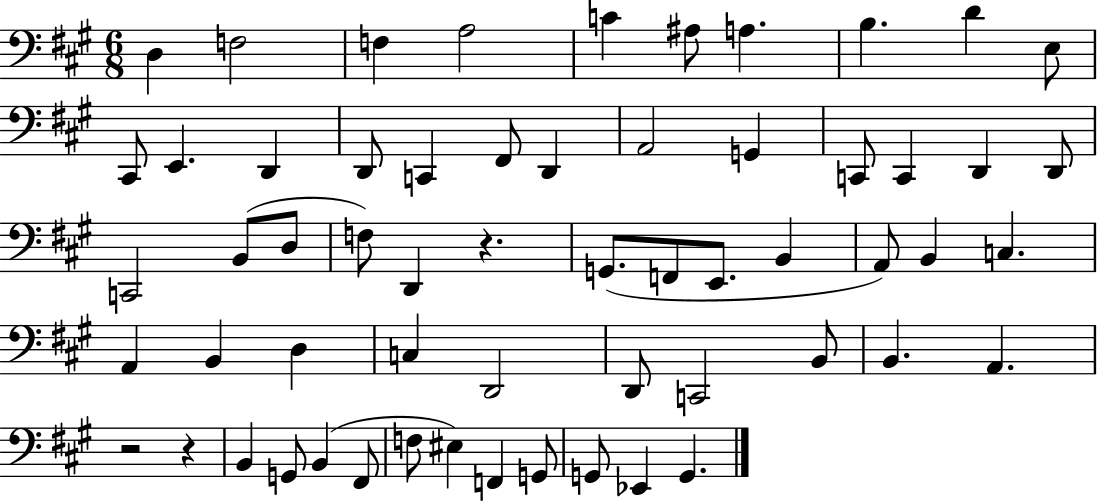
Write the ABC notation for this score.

X:1
T:
M:6/8
L:1/8
K:A clef=bass
D,2 =F,4 | =F,2 A,4 | =C2 ^A, =A,3 | B,3 D2 E, |
C,, E,,3 D,,2 | D,, =C,,2 F,, D,,2 | A,,4 =G,,2 | =C,, =C,,2 D,,2 D,, |
=C,,4 (B,, D, | =F,) D,,2 z3 | (=G,,3/2 =F,, E,,3/2 B,,2 | A,,) B,,2 =C,3 |
A,,2 B,,2 D,2 | =C,2 D,,4 | D,, =C,,4 B,, | B,,3 A,,3 |
z4 z2 | B,,2 =G,, (B,,2 F,, | =F, ^E,2) =F,,2 =G,, | =G,, _E,,2 =G,,3 |]